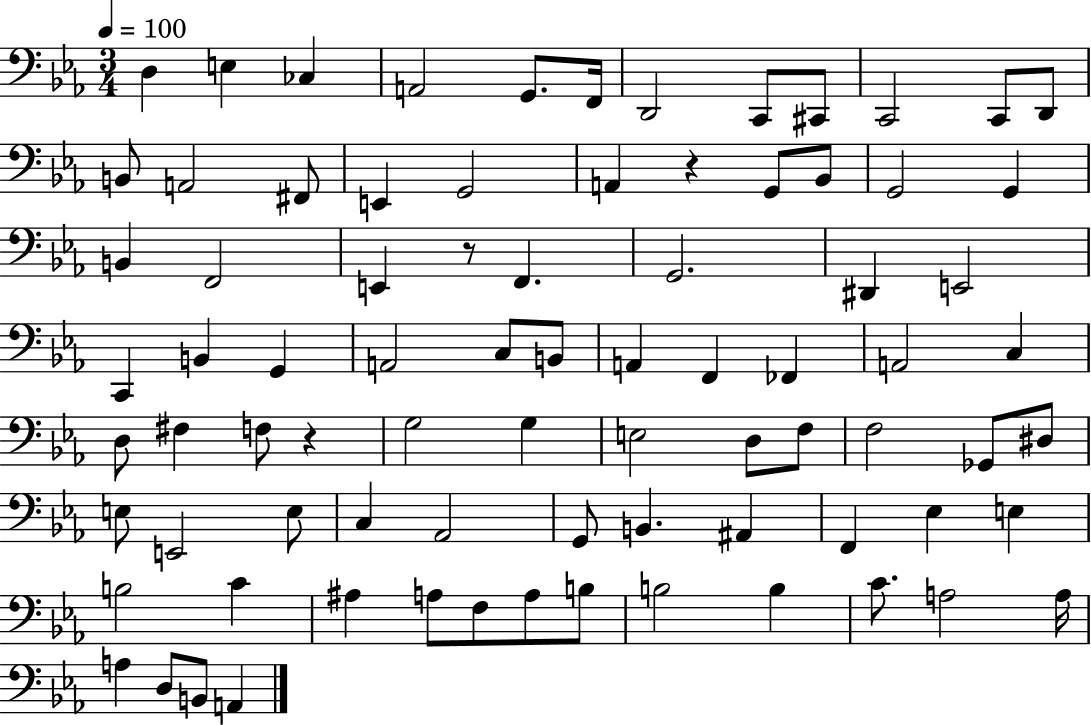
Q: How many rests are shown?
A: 3